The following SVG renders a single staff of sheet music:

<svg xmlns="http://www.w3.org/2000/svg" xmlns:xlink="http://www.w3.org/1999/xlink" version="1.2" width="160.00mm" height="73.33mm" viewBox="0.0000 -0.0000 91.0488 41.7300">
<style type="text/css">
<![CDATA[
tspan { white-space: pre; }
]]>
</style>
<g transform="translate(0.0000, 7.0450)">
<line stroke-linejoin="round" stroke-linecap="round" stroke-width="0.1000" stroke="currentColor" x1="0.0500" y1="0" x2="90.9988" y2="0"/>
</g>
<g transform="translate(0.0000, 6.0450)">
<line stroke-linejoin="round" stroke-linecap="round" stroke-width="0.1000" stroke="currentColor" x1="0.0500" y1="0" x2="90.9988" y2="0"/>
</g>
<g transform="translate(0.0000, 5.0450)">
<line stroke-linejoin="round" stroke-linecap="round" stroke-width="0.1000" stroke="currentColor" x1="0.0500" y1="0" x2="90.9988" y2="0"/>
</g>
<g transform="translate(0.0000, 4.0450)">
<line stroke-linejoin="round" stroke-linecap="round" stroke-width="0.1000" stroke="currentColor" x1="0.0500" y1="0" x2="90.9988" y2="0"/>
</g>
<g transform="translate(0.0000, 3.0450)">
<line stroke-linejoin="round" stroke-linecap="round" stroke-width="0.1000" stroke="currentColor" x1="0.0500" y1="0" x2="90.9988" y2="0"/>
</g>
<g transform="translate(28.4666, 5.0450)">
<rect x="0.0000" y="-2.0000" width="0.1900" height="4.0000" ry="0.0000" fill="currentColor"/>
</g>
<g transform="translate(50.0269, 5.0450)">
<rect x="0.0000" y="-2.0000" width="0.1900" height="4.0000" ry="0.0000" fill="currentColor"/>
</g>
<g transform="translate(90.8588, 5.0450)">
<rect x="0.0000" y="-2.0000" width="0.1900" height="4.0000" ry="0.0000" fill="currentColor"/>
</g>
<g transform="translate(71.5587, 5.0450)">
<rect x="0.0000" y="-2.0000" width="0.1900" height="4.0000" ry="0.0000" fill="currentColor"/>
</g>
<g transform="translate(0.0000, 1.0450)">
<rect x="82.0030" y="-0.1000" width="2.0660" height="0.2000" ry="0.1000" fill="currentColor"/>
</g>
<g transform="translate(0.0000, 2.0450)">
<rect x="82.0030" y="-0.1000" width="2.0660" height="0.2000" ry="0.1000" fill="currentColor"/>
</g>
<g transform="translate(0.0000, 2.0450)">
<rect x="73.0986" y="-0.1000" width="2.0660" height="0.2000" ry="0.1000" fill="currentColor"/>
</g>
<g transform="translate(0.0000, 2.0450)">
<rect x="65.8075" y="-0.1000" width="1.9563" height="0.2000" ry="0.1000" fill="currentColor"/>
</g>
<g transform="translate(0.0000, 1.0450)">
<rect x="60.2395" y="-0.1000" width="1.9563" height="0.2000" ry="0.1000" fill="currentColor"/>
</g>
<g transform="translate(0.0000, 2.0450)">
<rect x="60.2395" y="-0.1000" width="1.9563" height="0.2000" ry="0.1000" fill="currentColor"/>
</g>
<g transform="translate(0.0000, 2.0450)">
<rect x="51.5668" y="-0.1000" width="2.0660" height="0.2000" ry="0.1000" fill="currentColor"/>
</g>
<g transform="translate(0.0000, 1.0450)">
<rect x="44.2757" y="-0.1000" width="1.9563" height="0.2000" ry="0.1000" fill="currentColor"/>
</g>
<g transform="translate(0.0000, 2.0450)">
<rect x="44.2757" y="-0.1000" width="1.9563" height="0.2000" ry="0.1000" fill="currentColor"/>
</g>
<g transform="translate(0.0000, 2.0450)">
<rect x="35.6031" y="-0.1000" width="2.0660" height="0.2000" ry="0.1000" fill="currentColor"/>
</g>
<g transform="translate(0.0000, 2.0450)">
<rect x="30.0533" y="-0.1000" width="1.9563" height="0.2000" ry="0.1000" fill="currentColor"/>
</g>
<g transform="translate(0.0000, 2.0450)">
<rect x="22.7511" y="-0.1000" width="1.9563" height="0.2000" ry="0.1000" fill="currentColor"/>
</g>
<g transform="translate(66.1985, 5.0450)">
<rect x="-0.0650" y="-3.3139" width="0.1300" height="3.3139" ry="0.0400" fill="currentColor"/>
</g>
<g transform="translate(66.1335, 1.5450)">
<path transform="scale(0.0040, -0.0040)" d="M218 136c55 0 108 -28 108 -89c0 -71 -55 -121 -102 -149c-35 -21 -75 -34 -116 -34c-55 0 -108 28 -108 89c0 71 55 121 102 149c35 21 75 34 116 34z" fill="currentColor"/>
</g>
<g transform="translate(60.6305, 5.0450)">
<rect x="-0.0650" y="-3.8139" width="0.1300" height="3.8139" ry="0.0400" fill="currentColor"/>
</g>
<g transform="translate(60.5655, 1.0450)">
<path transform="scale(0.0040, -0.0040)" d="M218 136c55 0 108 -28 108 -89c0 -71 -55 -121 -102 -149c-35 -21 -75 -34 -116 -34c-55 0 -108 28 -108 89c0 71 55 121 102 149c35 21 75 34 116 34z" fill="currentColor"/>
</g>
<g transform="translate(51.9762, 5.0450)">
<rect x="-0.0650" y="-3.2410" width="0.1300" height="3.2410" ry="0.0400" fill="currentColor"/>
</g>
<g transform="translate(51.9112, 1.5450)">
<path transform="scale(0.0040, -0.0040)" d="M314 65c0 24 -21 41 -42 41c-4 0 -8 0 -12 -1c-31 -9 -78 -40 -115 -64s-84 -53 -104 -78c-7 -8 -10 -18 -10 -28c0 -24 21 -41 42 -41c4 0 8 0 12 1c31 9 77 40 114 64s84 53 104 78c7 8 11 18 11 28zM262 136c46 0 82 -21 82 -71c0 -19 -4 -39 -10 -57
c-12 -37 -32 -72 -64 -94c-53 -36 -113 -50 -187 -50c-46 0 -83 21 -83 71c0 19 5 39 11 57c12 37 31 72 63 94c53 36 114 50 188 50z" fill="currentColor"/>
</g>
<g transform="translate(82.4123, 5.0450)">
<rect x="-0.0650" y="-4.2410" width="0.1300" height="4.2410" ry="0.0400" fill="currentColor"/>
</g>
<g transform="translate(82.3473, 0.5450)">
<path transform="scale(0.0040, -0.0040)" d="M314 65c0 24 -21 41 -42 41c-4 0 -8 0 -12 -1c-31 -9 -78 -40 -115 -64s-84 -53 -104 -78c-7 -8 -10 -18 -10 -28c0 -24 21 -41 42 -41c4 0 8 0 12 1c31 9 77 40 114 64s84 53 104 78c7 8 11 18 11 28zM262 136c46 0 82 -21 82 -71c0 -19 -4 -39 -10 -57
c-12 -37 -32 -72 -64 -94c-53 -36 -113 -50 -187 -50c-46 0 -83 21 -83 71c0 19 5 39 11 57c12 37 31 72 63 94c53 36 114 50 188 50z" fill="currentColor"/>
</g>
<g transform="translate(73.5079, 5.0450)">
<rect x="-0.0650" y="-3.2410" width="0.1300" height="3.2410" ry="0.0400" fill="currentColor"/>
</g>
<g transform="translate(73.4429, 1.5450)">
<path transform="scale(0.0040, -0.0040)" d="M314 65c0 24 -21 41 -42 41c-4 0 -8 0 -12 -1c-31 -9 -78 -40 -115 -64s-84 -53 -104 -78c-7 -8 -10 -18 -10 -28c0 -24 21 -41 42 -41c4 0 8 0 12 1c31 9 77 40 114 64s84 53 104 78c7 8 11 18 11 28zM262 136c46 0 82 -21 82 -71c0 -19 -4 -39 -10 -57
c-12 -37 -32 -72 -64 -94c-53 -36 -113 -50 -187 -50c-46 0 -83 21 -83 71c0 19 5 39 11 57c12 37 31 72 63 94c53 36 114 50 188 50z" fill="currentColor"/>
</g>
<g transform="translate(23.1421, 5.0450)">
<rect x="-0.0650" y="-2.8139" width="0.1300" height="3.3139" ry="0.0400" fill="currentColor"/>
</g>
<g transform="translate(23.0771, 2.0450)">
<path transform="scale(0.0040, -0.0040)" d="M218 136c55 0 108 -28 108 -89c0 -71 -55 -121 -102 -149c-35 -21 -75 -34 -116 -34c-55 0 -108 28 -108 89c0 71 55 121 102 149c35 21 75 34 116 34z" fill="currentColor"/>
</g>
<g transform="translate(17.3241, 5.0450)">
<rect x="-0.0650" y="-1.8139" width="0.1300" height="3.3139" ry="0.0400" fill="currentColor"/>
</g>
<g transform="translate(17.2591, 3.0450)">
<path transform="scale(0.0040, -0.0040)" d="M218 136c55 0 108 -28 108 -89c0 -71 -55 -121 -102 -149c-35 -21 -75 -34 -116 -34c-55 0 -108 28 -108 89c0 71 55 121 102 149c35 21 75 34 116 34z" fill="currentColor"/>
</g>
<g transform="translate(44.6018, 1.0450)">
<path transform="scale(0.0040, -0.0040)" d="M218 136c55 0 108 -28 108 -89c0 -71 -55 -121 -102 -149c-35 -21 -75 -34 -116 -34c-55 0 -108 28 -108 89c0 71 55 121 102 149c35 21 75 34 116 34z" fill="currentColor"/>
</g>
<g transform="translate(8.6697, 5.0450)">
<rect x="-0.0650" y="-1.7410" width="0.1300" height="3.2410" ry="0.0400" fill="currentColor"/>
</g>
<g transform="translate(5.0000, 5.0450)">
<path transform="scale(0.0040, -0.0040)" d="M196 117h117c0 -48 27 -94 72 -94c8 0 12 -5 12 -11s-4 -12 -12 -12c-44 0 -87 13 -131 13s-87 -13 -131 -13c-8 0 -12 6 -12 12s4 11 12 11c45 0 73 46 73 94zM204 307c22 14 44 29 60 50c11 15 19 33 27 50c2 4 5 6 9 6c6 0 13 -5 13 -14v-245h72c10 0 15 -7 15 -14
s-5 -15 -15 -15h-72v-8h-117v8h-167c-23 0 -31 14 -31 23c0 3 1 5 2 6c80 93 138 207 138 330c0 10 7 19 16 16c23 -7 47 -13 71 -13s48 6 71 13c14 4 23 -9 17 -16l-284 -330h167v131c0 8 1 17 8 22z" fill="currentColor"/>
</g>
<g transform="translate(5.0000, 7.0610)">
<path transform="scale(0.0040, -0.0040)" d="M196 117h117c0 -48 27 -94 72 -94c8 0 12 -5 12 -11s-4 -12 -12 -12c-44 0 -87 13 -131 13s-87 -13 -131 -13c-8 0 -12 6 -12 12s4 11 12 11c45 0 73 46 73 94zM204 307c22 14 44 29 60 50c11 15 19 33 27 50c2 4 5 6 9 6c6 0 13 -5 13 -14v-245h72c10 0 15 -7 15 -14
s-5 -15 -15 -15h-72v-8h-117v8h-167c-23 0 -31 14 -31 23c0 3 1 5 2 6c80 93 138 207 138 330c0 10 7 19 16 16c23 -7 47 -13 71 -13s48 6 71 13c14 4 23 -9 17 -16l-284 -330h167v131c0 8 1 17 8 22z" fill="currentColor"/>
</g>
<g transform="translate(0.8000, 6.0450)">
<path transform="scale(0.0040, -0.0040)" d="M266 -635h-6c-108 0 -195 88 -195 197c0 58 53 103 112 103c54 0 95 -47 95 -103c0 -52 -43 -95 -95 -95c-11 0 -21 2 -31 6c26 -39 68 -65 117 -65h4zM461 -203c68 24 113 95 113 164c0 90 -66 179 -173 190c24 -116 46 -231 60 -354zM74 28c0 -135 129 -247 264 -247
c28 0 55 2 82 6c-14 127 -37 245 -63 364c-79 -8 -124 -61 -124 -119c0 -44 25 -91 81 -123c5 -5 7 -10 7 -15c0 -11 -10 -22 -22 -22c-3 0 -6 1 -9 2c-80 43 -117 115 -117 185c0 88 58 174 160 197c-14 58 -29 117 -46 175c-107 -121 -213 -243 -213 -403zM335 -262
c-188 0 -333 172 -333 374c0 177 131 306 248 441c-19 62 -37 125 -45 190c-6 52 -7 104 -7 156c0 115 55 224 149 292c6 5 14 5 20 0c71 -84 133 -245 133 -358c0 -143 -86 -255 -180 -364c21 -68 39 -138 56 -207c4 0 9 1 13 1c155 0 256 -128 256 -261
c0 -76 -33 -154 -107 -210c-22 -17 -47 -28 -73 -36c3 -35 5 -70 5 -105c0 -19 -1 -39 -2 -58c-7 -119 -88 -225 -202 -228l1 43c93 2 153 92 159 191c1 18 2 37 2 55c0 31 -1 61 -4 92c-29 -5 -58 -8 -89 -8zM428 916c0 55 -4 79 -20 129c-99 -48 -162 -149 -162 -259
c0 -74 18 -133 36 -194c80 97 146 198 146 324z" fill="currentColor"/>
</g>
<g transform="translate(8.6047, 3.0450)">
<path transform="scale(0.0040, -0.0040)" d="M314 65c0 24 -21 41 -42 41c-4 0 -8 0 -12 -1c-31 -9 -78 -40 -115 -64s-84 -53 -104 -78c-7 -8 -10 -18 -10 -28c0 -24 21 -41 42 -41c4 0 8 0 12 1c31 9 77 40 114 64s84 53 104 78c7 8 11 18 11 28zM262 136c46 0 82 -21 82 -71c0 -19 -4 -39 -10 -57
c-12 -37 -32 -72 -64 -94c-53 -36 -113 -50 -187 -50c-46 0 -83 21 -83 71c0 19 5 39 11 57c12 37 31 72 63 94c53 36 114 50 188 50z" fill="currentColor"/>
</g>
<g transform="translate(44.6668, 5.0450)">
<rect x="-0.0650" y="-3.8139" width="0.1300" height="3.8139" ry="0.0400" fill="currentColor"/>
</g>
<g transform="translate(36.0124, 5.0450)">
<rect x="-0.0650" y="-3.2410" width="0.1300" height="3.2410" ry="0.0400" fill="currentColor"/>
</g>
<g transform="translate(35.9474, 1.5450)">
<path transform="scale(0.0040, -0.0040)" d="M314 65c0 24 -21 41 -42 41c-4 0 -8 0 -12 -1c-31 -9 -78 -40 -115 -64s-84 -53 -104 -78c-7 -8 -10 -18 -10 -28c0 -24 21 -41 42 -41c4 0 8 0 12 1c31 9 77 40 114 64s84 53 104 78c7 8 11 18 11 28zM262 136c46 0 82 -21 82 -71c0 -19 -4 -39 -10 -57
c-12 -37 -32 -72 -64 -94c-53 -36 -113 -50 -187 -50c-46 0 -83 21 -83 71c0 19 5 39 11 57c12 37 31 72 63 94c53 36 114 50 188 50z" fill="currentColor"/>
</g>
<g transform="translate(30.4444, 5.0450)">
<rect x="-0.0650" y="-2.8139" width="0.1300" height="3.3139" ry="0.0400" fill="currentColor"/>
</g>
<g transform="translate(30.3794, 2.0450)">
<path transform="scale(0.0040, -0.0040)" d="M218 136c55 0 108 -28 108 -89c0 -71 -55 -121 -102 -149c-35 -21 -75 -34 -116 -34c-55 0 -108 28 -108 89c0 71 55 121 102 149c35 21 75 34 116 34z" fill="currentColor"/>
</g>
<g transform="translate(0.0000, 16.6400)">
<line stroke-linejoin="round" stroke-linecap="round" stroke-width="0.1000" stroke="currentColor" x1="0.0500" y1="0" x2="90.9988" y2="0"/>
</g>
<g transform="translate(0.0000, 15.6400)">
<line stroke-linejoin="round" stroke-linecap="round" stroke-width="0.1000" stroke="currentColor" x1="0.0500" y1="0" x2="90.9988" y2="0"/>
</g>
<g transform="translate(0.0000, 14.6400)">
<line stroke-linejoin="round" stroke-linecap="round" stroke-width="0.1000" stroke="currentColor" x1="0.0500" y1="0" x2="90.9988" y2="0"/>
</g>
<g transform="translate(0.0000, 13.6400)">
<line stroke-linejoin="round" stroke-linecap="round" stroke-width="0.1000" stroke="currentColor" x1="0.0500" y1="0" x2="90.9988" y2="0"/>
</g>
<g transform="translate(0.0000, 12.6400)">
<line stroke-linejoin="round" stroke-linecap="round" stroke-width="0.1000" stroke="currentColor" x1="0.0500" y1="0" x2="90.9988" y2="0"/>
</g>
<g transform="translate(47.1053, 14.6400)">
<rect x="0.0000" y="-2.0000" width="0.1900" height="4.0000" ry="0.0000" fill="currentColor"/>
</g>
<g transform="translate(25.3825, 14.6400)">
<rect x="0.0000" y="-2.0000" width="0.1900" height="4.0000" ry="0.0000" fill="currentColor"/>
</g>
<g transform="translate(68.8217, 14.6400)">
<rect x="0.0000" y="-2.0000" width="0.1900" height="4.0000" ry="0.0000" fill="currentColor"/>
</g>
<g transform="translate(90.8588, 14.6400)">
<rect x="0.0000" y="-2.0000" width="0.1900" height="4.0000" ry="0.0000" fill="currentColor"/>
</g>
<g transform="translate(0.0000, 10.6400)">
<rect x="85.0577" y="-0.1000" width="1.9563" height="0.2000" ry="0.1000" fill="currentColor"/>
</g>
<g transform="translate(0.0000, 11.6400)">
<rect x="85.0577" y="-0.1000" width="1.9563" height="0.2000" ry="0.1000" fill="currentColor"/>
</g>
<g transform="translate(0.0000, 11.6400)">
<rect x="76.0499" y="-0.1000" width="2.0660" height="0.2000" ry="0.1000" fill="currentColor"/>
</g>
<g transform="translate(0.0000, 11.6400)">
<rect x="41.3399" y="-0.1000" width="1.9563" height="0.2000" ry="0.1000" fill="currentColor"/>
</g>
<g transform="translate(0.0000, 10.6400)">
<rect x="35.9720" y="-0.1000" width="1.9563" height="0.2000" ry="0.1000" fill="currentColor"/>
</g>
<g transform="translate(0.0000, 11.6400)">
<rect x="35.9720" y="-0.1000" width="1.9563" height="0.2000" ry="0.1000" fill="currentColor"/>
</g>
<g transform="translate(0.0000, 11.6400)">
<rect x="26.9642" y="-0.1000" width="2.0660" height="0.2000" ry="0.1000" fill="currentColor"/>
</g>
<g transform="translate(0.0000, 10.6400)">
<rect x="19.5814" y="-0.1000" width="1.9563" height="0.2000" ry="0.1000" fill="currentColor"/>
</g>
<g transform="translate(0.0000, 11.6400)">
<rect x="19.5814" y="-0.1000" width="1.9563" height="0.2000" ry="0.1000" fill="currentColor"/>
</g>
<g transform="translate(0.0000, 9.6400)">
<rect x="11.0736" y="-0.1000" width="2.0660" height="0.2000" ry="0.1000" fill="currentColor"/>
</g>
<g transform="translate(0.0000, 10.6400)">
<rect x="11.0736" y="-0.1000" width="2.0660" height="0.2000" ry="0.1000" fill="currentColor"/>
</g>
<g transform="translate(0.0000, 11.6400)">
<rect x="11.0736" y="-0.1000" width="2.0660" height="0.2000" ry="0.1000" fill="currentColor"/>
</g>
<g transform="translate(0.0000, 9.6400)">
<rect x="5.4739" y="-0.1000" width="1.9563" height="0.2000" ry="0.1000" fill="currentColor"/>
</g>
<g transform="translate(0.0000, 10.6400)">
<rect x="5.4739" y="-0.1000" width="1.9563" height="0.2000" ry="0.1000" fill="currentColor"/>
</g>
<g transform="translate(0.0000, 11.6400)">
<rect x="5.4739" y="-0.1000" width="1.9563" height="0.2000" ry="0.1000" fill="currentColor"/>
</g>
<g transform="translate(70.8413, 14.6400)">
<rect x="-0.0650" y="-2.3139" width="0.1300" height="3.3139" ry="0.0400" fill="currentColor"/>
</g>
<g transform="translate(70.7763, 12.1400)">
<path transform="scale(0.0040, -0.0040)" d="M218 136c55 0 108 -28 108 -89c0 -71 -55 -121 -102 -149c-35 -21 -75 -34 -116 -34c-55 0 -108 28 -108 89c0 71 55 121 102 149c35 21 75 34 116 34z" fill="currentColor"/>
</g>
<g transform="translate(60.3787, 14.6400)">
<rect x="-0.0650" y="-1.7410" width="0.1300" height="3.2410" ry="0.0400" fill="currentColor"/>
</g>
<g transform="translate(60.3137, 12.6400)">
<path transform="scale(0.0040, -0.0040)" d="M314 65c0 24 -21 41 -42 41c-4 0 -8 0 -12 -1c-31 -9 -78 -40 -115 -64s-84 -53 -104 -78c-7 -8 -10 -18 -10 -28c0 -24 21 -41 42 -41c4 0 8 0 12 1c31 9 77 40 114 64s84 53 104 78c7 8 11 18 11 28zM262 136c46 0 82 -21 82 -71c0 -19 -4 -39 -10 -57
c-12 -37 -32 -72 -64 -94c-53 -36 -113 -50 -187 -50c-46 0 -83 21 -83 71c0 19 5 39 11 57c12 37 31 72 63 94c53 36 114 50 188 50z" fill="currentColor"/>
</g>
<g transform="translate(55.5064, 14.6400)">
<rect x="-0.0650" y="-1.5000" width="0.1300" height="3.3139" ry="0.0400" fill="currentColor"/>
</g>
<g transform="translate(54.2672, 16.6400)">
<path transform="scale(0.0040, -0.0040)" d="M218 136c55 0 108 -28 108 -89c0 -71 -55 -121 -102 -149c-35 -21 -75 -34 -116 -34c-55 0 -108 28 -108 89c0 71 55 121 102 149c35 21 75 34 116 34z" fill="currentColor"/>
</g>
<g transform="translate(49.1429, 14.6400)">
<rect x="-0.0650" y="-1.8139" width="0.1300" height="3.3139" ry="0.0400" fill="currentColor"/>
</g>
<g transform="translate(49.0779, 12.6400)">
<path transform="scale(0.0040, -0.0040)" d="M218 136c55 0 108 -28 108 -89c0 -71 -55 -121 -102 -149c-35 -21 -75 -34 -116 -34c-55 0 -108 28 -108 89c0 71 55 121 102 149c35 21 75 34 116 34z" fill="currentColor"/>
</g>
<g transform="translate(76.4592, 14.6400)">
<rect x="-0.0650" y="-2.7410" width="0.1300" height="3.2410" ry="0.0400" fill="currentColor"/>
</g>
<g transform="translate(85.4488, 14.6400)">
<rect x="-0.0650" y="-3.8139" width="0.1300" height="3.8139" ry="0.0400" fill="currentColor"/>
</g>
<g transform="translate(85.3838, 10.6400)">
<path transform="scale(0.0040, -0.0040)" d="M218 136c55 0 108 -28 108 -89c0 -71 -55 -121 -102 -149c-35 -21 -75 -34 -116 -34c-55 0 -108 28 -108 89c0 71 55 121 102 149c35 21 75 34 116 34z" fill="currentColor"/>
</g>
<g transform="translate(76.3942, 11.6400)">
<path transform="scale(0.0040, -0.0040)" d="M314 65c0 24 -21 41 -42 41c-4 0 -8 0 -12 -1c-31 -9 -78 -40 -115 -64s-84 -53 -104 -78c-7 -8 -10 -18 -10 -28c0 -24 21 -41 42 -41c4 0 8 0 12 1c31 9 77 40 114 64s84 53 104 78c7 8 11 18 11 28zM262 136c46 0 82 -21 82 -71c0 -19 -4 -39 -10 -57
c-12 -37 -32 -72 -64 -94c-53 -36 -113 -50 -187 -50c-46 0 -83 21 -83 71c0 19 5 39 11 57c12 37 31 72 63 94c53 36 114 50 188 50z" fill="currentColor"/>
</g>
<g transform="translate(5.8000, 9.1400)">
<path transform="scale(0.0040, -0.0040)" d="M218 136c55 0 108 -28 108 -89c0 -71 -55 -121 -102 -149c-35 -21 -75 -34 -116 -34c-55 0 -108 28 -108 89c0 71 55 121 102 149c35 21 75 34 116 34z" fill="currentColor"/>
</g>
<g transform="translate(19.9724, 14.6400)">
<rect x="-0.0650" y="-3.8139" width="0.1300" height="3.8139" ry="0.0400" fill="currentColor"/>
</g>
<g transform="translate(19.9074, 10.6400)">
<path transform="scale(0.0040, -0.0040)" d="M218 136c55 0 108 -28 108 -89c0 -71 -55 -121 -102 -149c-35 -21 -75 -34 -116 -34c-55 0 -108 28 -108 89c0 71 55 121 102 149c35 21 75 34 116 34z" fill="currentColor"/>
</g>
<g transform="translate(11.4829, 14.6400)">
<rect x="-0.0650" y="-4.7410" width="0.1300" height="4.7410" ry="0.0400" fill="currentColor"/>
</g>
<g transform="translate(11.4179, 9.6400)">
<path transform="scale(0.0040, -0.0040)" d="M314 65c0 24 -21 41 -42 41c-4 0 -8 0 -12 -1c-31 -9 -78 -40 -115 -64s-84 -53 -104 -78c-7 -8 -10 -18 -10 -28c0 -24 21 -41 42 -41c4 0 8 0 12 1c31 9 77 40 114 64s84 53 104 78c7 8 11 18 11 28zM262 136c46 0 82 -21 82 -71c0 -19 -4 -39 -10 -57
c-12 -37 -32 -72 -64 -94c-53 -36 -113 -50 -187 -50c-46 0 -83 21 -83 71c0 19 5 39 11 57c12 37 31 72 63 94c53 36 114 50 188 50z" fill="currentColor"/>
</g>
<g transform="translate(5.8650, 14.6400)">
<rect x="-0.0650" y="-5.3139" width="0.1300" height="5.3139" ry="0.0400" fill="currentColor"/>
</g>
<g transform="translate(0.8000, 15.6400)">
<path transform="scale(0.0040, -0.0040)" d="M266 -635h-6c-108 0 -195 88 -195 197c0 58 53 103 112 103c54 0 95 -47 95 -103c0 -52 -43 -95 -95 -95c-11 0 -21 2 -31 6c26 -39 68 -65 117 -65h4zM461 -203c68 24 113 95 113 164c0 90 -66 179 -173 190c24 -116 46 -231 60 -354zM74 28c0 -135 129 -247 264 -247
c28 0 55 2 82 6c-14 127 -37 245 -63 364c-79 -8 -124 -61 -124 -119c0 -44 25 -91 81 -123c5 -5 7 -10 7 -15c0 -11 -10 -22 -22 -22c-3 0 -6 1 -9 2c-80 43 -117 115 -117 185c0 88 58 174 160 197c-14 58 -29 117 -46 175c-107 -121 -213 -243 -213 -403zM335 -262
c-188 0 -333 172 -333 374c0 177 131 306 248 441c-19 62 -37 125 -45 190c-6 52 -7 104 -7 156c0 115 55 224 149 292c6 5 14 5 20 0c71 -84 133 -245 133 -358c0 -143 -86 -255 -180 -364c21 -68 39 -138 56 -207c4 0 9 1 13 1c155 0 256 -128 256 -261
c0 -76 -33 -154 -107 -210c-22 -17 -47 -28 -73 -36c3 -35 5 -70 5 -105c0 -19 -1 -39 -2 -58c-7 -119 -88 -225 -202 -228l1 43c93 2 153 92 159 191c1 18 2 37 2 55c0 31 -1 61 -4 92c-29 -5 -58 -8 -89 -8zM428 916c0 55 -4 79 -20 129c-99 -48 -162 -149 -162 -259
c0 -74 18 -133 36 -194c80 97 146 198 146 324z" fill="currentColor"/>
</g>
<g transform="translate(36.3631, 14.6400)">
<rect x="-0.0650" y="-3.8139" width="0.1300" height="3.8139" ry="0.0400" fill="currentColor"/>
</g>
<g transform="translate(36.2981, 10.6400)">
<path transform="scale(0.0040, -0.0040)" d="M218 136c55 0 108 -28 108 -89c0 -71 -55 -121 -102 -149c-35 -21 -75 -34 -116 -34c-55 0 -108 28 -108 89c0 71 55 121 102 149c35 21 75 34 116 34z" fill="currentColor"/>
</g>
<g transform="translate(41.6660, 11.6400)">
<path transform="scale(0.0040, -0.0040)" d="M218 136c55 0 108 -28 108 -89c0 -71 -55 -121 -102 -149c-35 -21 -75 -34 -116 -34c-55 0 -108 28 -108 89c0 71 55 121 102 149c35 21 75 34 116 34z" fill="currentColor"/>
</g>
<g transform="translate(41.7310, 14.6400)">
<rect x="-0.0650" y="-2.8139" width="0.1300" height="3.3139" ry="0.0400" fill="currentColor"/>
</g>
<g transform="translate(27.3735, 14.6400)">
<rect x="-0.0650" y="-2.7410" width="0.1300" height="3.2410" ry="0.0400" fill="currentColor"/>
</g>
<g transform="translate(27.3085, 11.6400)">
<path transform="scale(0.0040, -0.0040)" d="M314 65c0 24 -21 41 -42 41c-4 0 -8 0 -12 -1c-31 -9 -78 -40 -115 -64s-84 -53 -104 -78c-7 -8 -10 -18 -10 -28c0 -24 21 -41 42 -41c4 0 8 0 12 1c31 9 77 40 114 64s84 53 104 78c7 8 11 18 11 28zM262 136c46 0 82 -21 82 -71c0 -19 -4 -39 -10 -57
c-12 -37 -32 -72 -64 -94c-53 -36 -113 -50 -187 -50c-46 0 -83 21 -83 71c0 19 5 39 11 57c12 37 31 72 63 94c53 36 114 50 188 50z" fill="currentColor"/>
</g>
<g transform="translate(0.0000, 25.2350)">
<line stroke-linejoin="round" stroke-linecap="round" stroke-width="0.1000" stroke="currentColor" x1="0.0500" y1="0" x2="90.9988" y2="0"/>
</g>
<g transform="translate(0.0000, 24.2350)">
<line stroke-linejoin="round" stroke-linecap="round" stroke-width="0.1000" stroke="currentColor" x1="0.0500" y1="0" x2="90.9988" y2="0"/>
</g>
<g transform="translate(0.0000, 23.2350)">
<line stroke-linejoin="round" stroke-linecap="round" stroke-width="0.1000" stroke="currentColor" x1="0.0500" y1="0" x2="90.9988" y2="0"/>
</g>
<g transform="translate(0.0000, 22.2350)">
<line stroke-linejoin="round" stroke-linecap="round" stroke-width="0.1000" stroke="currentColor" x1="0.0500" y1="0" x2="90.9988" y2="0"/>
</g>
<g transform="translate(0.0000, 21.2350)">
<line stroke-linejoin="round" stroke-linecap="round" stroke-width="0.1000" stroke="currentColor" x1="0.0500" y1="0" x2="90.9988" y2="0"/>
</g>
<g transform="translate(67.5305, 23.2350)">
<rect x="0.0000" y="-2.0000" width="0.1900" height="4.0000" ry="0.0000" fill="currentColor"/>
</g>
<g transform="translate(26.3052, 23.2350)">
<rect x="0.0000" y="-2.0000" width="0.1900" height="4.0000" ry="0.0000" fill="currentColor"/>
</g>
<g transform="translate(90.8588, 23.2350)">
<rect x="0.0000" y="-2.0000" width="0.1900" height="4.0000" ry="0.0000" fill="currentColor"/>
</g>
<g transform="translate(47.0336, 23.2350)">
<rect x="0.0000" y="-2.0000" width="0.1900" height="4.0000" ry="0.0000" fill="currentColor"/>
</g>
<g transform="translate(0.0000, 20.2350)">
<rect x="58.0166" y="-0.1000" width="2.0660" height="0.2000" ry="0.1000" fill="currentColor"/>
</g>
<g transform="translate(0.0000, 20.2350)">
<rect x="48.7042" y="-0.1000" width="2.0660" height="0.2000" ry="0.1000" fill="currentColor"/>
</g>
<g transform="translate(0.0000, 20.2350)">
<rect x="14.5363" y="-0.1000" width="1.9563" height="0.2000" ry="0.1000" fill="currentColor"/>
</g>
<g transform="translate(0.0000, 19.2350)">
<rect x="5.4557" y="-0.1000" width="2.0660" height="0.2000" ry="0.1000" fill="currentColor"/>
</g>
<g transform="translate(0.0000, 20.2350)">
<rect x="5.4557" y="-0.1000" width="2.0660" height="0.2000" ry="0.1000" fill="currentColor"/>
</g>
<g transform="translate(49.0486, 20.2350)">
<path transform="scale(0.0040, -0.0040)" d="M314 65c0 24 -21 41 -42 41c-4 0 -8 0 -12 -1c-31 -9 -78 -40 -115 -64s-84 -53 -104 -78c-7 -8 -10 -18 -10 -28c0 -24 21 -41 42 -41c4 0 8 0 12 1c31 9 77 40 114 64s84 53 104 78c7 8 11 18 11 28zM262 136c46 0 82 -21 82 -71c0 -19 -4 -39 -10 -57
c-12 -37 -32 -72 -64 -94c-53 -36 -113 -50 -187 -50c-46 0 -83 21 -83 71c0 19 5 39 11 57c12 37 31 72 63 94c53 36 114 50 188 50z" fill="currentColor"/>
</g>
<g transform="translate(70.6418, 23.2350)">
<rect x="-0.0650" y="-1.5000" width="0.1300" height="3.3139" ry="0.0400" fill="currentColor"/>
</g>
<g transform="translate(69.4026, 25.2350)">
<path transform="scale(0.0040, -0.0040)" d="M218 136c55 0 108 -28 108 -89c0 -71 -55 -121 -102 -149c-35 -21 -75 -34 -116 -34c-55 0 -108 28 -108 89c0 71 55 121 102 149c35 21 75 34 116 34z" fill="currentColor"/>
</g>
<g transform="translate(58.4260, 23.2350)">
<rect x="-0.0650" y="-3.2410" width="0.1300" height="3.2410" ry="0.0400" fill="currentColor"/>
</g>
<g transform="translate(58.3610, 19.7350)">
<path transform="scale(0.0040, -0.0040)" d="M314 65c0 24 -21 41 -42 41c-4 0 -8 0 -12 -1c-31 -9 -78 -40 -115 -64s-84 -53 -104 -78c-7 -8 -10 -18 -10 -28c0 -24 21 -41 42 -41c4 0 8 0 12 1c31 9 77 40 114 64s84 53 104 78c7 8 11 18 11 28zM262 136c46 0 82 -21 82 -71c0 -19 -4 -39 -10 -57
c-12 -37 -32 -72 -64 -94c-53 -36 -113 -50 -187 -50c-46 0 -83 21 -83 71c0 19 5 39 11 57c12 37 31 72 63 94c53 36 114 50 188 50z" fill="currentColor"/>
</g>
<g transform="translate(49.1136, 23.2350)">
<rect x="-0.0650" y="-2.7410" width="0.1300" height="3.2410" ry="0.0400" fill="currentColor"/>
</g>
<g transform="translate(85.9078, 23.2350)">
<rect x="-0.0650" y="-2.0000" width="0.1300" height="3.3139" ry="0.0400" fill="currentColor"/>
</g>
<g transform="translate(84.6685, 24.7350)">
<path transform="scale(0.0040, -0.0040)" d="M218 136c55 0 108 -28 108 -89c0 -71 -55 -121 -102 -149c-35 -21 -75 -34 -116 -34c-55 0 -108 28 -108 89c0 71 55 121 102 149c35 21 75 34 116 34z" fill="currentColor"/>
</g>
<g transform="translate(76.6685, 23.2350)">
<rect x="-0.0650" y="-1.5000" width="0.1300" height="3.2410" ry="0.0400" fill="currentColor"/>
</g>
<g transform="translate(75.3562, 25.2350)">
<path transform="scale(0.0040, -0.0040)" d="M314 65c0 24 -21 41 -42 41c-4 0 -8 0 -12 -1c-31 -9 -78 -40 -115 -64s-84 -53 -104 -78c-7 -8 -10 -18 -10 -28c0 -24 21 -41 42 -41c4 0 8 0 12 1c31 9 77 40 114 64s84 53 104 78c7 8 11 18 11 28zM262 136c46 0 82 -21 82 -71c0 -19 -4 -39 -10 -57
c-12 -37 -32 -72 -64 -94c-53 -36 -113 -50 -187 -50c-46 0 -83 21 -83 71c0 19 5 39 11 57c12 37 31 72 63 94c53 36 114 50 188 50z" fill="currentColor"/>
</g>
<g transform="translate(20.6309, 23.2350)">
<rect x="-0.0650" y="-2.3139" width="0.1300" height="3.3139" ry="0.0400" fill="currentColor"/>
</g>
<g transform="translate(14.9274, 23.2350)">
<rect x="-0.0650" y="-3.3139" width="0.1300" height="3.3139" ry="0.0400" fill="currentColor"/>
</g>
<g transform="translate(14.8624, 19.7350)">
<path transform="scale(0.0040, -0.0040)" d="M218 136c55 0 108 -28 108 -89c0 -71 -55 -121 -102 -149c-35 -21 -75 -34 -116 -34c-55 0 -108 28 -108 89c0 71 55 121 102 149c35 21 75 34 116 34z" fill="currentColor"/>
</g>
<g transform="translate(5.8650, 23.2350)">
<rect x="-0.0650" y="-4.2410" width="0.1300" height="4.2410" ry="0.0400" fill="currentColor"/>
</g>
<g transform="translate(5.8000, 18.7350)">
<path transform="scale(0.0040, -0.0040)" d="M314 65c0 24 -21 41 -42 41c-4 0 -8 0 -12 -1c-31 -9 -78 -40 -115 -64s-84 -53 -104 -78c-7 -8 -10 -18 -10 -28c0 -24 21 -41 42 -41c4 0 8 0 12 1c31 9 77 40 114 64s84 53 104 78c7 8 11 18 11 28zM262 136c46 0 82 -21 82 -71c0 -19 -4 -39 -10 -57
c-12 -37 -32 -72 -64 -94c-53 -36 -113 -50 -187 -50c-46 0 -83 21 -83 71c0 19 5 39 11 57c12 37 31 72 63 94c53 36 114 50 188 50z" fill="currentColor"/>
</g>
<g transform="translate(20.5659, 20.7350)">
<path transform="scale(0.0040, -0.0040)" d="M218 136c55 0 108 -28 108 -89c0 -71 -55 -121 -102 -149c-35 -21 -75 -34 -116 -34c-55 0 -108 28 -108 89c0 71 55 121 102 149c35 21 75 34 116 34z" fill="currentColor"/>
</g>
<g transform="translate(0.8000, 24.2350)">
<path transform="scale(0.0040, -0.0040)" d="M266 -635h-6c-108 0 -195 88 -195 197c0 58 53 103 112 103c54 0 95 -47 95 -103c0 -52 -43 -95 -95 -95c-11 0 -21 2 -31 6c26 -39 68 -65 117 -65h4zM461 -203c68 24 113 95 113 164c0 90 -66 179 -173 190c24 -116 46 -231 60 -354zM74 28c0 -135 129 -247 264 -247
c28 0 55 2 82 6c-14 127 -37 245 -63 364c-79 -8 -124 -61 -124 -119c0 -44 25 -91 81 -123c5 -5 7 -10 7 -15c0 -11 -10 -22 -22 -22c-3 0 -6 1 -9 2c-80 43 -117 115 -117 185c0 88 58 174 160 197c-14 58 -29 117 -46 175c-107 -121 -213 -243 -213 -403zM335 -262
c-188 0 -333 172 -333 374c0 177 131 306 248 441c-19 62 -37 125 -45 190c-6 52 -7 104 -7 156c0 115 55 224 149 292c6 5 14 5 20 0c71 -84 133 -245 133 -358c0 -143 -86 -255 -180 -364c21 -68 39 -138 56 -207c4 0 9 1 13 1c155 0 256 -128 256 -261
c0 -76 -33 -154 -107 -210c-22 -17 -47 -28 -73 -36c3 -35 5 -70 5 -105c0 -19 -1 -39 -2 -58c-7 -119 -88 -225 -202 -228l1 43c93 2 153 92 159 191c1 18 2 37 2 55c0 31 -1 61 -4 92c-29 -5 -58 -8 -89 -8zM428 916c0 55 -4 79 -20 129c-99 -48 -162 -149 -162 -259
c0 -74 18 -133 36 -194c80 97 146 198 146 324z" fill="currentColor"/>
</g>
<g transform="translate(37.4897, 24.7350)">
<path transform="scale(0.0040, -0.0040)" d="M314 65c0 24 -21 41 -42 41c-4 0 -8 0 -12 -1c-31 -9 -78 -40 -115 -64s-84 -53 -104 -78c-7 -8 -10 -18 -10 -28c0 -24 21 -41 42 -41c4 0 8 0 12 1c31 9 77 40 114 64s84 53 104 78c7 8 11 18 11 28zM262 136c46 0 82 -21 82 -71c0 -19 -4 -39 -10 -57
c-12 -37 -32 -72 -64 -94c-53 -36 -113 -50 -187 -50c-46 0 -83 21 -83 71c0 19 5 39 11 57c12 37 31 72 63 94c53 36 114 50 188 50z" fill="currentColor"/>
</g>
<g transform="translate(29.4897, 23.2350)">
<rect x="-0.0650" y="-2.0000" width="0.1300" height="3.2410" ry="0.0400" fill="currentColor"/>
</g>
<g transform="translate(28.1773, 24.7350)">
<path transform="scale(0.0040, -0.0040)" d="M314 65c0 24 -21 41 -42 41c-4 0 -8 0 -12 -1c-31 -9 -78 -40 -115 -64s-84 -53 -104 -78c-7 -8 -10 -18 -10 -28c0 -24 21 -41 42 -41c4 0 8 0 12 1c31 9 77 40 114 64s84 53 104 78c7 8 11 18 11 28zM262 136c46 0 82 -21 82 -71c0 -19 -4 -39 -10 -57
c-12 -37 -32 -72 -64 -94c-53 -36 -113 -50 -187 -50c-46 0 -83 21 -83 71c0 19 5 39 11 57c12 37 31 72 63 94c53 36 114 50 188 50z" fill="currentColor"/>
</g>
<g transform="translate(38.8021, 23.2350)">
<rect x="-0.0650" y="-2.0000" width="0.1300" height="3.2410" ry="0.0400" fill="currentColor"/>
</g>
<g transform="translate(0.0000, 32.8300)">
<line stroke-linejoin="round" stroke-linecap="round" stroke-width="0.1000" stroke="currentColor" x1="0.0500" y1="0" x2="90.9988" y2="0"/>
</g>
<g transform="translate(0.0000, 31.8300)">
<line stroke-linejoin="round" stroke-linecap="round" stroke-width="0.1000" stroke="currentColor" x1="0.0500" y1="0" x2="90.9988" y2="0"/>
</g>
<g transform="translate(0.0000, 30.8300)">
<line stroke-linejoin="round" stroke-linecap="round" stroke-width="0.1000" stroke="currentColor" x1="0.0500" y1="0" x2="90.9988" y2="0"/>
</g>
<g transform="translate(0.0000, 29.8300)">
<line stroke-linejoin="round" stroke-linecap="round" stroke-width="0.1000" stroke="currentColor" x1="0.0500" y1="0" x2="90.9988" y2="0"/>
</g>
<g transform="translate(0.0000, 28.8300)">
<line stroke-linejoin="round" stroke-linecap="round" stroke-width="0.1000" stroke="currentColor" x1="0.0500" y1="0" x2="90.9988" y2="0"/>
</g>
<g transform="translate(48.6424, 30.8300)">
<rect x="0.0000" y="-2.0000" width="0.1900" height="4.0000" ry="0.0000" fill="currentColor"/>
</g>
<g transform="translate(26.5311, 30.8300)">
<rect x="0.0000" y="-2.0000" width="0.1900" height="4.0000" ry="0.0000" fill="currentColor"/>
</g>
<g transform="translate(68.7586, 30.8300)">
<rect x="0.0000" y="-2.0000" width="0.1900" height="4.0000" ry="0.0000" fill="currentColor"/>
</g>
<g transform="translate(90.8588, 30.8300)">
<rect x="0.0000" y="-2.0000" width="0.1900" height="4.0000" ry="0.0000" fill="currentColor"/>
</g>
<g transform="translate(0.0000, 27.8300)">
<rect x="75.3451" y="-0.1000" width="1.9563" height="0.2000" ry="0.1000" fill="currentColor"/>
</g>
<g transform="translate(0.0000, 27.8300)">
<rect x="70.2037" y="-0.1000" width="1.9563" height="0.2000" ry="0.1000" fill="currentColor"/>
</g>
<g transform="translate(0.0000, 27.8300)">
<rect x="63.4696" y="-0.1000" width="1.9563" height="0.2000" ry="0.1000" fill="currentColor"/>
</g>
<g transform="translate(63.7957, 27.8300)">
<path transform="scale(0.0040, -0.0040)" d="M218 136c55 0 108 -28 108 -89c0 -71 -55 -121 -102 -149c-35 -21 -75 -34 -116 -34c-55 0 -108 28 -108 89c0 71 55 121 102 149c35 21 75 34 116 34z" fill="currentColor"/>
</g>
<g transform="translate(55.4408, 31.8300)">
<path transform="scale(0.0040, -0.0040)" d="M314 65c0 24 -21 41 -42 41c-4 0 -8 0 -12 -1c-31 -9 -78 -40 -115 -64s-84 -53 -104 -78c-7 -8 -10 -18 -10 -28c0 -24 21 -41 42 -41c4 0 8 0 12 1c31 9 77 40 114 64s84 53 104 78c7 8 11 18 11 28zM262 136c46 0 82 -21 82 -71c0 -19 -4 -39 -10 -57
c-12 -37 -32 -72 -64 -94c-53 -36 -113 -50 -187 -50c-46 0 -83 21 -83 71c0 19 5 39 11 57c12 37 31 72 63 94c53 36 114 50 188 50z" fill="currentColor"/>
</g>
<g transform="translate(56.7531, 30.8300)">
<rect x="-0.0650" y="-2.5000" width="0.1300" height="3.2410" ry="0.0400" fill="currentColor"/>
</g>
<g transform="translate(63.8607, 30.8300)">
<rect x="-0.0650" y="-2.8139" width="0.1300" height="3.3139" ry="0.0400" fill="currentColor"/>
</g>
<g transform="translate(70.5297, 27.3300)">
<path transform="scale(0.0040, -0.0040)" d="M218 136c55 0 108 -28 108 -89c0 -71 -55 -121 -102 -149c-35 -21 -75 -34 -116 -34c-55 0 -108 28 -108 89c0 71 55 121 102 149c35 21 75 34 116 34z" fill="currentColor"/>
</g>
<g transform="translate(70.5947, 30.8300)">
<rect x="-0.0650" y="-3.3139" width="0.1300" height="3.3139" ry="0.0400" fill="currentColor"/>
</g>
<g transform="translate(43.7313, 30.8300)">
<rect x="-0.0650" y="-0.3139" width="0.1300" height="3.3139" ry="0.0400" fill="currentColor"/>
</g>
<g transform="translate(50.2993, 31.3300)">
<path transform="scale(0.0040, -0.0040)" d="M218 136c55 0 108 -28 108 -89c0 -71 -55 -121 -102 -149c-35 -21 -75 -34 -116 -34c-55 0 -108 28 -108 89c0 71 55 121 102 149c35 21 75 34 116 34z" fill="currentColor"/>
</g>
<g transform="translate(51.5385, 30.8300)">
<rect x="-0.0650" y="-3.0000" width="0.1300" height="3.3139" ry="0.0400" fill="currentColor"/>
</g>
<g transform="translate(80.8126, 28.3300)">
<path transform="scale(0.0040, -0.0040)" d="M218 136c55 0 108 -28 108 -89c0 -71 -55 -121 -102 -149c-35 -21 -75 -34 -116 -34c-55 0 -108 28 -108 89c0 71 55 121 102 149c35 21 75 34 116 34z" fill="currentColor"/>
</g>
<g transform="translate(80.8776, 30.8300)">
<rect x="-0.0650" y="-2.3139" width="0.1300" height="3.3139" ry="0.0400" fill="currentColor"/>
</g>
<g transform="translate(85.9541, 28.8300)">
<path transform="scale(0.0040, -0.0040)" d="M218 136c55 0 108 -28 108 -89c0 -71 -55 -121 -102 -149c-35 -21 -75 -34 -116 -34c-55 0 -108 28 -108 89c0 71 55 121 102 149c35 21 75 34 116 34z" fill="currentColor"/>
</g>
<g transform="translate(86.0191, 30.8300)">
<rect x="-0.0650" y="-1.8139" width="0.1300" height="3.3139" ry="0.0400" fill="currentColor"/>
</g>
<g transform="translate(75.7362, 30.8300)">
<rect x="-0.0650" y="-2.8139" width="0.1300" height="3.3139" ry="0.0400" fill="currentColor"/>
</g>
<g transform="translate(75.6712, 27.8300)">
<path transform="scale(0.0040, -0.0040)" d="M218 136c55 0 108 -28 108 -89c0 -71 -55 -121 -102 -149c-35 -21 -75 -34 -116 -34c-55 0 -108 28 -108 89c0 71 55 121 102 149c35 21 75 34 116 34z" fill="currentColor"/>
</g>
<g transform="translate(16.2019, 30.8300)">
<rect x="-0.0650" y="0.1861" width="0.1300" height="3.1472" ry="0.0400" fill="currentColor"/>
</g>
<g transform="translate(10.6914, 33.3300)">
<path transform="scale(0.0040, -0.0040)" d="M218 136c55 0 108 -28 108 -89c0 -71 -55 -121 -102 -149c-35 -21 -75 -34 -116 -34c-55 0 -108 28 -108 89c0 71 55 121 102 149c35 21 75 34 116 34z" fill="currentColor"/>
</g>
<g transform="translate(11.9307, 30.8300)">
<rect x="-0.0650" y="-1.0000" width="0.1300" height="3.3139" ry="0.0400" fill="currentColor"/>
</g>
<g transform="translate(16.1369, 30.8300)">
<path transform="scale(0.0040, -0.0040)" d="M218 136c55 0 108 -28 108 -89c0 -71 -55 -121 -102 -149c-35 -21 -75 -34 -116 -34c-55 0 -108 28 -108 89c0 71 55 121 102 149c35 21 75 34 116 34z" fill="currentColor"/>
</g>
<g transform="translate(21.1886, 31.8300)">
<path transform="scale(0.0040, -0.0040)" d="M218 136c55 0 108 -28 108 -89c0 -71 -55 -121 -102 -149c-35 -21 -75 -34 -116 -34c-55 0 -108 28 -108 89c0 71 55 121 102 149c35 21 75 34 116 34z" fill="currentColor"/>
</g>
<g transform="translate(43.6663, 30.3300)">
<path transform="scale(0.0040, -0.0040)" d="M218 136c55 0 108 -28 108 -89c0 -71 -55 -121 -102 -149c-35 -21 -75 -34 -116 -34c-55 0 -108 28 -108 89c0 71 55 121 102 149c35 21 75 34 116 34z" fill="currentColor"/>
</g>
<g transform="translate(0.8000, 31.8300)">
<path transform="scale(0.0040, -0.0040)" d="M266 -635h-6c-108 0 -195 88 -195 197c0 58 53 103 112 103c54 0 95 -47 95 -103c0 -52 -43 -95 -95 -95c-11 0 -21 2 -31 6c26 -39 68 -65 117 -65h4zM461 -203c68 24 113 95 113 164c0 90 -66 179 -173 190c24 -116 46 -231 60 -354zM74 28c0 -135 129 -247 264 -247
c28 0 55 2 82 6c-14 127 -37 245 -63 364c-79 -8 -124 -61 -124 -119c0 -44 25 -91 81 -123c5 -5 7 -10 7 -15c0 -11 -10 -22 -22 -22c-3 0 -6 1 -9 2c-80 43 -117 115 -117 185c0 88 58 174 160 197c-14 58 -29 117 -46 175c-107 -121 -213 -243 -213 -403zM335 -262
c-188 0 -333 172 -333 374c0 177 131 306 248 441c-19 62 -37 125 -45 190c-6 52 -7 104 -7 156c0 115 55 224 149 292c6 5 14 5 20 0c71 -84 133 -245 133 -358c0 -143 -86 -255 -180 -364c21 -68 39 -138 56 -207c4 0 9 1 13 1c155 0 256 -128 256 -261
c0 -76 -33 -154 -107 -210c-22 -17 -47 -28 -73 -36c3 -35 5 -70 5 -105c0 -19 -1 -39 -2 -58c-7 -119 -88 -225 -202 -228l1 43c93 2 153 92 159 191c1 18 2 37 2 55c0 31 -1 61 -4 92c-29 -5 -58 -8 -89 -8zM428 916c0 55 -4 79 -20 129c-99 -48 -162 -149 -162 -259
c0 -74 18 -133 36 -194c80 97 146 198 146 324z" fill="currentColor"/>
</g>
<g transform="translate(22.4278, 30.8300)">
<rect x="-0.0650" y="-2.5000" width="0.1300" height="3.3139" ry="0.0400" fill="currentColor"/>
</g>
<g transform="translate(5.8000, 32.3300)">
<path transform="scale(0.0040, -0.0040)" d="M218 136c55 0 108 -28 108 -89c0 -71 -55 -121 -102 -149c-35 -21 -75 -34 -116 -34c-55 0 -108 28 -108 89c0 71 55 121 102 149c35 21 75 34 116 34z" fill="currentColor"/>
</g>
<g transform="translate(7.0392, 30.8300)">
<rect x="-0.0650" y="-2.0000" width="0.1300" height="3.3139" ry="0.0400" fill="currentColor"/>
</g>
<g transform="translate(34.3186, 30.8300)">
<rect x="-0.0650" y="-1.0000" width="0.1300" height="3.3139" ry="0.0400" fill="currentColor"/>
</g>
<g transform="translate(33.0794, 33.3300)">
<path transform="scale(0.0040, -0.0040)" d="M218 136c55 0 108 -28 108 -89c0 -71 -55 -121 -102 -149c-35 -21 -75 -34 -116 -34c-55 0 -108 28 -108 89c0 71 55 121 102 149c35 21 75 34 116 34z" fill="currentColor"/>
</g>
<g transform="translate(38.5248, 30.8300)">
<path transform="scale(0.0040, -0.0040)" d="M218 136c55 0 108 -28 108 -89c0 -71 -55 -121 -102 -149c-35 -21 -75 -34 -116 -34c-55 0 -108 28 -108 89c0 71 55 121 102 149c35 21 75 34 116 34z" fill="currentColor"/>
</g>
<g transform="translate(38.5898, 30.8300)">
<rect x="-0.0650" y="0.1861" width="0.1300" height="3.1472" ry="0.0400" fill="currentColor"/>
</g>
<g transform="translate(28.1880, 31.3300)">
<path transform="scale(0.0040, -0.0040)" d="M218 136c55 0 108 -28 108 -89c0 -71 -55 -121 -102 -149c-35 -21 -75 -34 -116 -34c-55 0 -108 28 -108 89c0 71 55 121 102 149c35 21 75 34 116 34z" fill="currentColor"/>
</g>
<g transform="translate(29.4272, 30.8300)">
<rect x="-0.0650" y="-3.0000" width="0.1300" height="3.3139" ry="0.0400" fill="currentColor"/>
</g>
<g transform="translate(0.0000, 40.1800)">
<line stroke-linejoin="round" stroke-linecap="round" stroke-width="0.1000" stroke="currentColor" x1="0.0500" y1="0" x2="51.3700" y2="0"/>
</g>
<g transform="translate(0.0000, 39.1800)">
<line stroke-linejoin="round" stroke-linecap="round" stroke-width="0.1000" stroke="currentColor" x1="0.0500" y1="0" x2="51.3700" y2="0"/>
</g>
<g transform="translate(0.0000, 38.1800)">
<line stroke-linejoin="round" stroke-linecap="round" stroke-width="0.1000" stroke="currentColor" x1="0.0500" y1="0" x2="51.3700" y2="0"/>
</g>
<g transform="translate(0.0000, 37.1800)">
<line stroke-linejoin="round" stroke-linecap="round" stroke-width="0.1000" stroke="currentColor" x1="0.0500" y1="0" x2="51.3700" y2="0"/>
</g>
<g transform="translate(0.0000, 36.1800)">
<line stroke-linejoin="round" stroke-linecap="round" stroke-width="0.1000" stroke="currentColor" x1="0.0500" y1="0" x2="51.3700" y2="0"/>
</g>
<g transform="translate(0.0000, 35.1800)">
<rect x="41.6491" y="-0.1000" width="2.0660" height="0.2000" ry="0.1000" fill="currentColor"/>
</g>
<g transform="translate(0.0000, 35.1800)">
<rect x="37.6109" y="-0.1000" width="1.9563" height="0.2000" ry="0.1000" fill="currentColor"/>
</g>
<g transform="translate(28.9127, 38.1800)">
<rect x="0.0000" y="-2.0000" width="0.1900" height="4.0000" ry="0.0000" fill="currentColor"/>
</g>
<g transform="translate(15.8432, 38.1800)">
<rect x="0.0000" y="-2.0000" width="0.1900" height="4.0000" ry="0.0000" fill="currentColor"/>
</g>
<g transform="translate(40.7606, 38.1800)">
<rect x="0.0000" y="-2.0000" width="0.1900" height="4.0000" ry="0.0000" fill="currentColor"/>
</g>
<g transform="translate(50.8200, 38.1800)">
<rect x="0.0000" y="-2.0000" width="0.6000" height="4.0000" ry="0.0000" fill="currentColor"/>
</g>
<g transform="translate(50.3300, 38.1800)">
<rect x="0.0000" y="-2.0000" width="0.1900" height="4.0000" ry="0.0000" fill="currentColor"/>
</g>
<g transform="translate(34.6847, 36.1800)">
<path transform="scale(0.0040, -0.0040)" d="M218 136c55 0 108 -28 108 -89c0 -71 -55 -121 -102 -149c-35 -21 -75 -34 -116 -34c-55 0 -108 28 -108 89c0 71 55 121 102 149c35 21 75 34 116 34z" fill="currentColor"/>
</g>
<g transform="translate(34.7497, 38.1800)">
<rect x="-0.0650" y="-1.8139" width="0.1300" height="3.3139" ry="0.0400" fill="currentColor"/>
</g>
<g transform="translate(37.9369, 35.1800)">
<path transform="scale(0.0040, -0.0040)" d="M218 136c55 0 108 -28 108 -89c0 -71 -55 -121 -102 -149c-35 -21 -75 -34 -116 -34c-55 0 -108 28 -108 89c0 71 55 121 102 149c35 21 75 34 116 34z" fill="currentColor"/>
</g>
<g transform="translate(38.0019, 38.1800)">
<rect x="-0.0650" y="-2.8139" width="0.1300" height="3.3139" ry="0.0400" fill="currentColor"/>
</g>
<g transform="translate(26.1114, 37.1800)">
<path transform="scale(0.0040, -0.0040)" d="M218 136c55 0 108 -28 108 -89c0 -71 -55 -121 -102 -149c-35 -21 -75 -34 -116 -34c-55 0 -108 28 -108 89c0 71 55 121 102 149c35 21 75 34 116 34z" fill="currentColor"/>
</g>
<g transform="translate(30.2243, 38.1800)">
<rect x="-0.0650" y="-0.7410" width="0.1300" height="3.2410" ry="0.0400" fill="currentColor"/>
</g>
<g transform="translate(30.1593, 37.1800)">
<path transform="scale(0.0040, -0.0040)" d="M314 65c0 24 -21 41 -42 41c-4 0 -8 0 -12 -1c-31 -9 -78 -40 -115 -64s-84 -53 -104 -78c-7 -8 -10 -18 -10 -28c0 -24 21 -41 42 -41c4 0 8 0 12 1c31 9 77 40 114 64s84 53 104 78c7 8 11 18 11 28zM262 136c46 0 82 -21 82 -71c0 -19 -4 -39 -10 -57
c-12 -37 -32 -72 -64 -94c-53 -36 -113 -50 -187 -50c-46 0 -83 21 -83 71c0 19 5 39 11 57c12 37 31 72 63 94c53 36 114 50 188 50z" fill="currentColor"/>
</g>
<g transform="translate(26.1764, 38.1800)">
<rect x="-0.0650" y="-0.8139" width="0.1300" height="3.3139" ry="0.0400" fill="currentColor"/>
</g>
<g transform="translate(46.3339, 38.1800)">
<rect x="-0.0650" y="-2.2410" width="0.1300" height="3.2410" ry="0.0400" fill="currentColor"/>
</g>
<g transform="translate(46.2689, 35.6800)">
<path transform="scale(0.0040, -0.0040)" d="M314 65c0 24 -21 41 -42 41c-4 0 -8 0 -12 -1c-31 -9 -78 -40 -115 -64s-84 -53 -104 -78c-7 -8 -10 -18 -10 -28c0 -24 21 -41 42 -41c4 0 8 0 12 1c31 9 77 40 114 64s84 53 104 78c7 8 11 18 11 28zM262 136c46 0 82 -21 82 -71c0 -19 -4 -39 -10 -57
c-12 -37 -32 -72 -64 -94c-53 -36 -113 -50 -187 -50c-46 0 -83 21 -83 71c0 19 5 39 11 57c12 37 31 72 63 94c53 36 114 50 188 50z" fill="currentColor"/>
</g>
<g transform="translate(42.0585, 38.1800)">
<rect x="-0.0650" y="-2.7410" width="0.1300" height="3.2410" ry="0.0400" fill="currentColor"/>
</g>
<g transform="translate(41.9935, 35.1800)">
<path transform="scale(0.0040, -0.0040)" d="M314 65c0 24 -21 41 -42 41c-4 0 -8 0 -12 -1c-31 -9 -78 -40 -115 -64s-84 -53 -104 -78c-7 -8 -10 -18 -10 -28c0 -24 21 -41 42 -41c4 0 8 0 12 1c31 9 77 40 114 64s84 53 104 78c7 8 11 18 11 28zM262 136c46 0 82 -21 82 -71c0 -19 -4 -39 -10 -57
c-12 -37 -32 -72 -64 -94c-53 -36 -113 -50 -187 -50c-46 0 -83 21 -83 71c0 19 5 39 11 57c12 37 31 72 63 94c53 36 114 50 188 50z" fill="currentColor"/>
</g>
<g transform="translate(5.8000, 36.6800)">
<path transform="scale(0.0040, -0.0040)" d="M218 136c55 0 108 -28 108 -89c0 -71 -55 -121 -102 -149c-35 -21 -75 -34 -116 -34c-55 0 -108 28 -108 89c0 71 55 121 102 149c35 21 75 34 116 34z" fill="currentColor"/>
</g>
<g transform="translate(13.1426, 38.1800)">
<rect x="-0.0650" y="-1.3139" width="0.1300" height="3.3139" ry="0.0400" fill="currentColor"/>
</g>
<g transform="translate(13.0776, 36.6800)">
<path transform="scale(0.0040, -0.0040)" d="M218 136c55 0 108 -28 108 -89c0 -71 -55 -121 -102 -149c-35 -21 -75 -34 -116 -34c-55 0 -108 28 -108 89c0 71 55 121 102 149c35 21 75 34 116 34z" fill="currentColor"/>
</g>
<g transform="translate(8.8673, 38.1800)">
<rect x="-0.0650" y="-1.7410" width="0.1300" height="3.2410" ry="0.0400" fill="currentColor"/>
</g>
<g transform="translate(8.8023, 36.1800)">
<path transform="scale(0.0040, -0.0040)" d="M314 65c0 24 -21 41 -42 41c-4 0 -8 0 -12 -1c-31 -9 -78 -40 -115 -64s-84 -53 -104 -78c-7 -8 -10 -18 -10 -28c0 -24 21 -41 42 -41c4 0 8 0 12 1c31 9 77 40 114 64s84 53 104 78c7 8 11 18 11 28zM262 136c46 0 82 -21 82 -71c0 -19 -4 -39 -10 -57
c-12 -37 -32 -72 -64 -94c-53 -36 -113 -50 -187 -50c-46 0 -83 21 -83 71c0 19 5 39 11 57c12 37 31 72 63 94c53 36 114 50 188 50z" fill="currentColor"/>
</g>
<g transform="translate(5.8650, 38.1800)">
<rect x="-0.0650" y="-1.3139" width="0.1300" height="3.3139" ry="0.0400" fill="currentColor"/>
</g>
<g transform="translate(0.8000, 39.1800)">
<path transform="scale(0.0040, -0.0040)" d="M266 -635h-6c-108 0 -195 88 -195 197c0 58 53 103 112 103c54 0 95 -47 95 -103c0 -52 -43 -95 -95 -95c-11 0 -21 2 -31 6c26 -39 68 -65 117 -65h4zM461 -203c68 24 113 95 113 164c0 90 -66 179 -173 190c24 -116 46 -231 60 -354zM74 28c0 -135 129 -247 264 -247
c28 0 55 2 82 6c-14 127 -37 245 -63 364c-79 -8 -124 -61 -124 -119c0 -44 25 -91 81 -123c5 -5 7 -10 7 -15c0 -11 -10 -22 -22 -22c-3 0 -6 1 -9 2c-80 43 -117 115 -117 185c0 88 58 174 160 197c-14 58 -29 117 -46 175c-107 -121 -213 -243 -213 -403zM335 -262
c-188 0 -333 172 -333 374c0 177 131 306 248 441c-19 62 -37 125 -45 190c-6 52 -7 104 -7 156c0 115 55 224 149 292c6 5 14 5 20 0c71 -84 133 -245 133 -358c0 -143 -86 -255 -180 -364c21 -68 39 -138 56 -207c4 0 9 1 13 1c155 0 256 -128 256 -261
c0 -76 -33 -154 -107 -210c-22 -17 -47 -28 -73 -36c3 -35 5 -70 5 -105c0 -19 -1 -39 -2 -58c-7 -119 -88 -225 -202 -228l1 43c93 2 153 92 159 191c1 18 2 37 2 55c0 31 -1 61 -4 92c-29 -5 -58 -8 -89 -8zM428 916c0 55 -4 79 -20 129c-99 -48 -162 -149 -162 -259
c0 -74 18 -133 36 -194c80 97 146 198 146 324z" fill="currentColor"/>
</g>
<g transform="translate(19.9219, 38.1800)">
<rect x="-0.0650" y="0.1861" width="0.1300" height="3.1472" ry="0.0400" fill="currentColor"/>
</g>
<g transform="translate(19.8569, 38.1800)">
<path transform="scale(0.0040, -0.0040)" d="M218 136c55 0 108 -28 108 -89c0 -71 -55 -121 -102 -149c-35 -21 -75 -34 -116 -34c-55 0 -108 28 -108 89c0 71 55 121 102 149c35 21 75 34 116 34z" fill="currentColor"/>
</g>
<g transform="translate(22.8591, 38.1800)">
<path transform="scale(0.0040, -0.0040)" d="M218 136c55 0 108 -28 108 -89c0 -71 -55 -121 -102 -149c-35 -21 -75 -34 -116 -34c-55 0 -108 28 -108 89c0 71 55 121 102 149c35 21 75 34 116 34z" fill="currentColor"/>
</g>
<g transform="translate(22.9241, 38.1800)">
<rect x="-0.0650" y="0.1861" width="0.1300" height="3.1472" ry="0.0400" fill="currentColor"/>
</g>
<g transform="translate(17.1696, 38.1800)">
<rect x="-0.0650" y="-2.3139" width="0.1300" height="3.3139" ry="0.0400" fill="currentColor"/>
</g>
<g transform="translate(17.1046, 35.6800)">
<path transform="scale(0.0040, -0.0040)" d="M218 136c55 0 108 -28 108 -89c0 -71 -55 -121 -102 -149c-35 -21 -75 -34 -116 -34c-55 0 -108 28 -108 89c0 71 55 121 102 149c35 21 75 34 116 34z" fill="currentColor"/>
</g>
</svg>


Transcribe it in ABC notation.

X:1
T:
M:4/4
L:1/8
K:C
f4 f2 a2 | a2 b4 c'2 | b4 c'2 b2 | b4 d'4 |
f'2 e'4 c'2 | a4 c'2 a2 | f2 E2 f4 | g2 a4 c'2 |
d'4 b2 g2 | F4 F4 | a4 b4 | E2 E4 F2 |
F2 D2 B2 G2 | A2 D2 B2 c2 | A2 G4 a2 | b2 a2 g2 f2 |
e2 f4 e2 | g2 B2 B2 d2 | d4 f2 a2 | a4 g4 |]